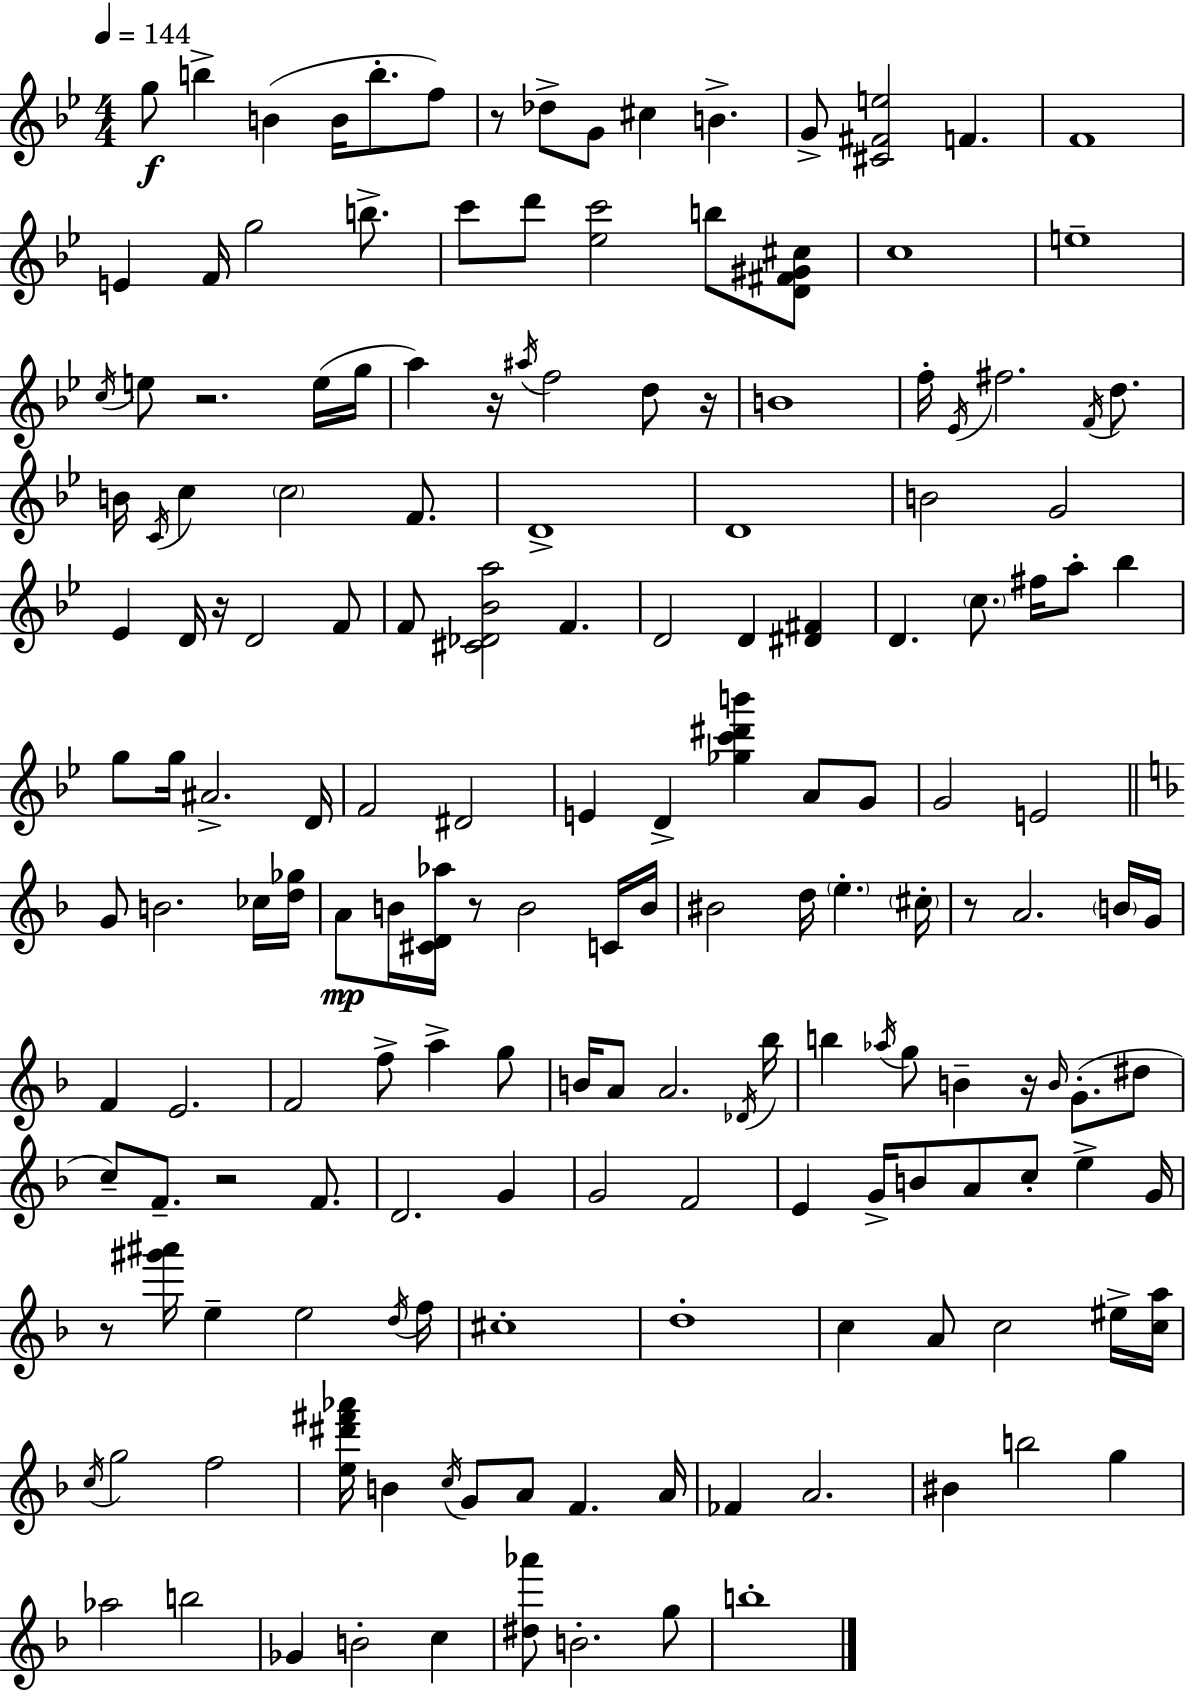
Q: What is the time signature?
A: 4/4